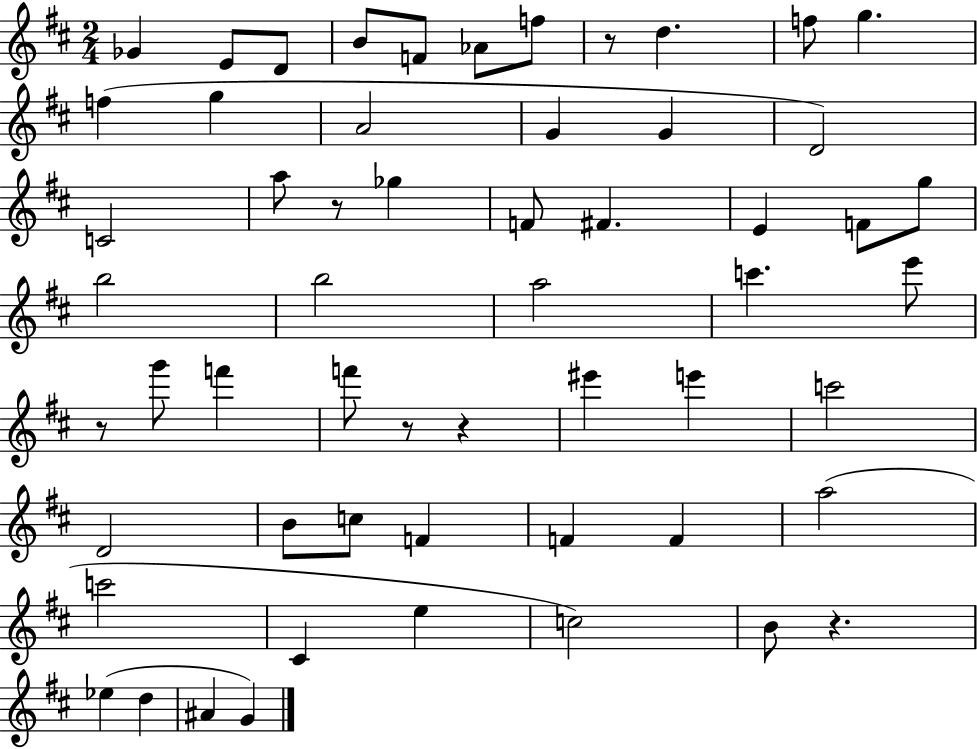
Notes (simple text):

Gb4/q E4/e D4/e B4/e F4/e Ab4/e F5/e R/e D5/q. F5/e G5/q. F5/q G5/q A4/h G4/q G4/q D4/h C4/h A5/e R/e Gb5/q F4/e F#4/q. E4/q F4/e G5/e B5/h B5/h A5/h C6/q. E6/e R/e G6/e F6/q F6/e R/e R/q E#6/q E6/q C6/h D4/h B4/e C5/e F4/q F4/q F4/q A5/h C6/h C#4/q E5/q C5/h B4/e R/q. Eb5/q D5/q A#4/q G4/q